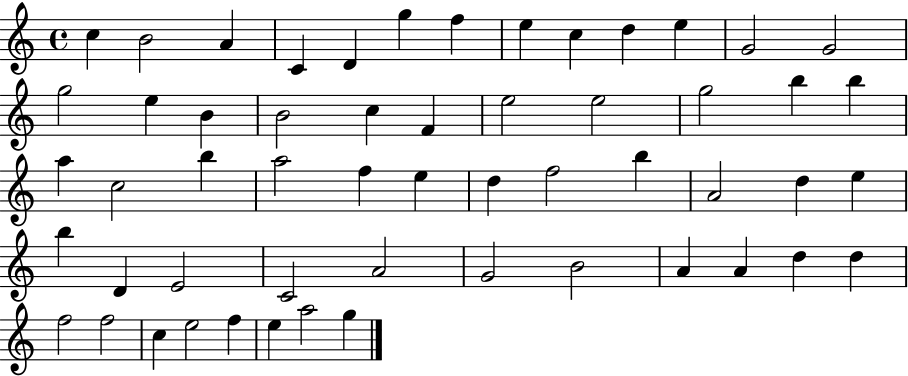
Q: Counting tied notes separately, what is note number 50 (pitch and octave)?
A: C5